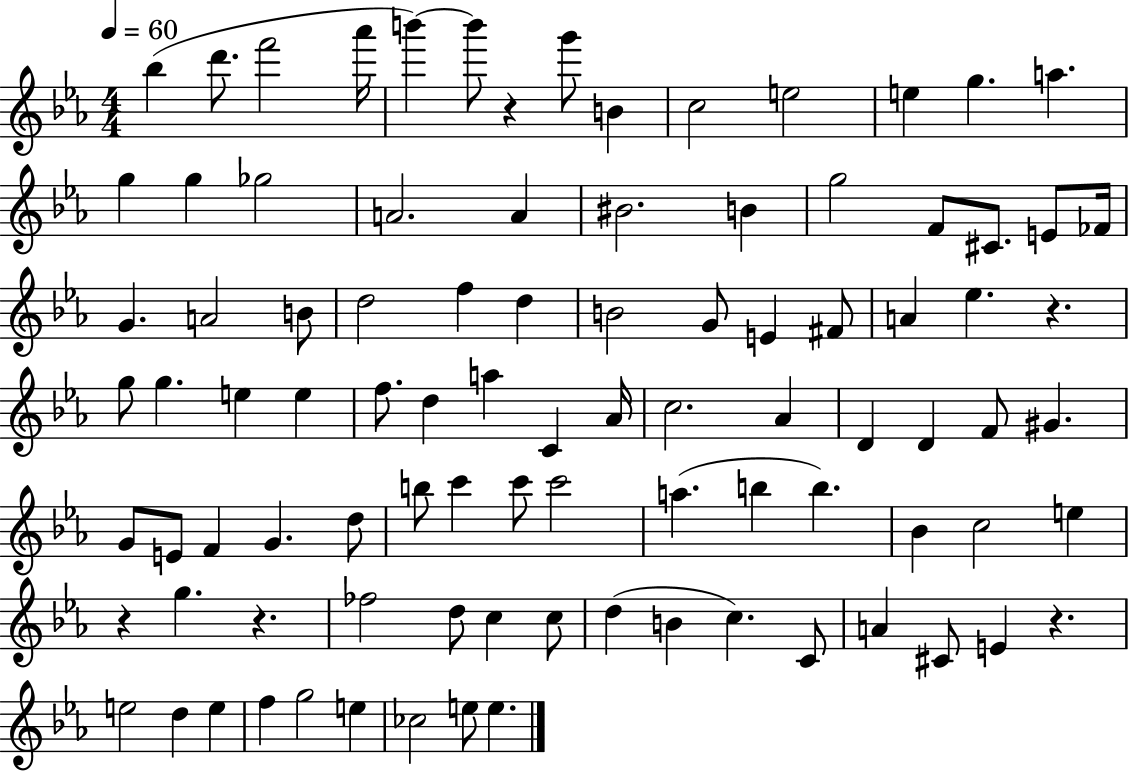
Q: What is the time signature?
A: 4/4